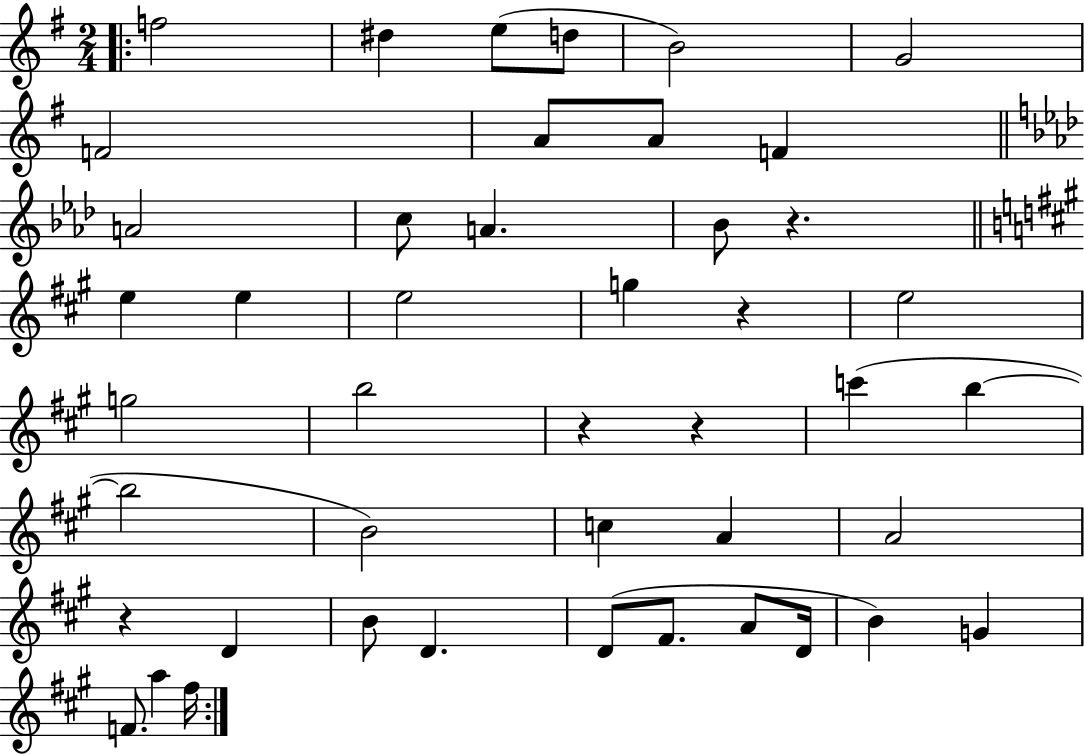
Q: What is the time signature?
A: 2/4